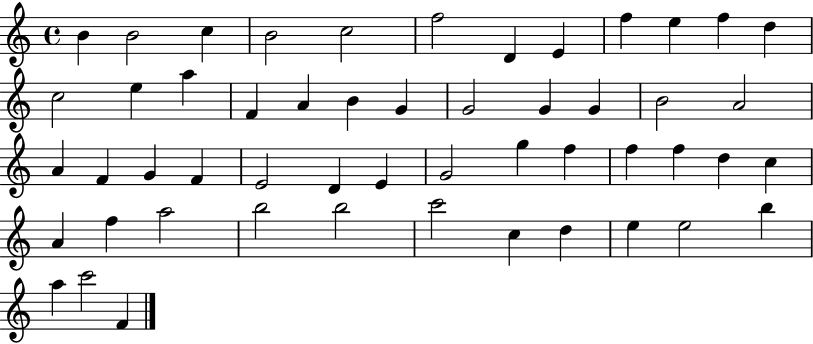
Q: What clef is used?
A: treble